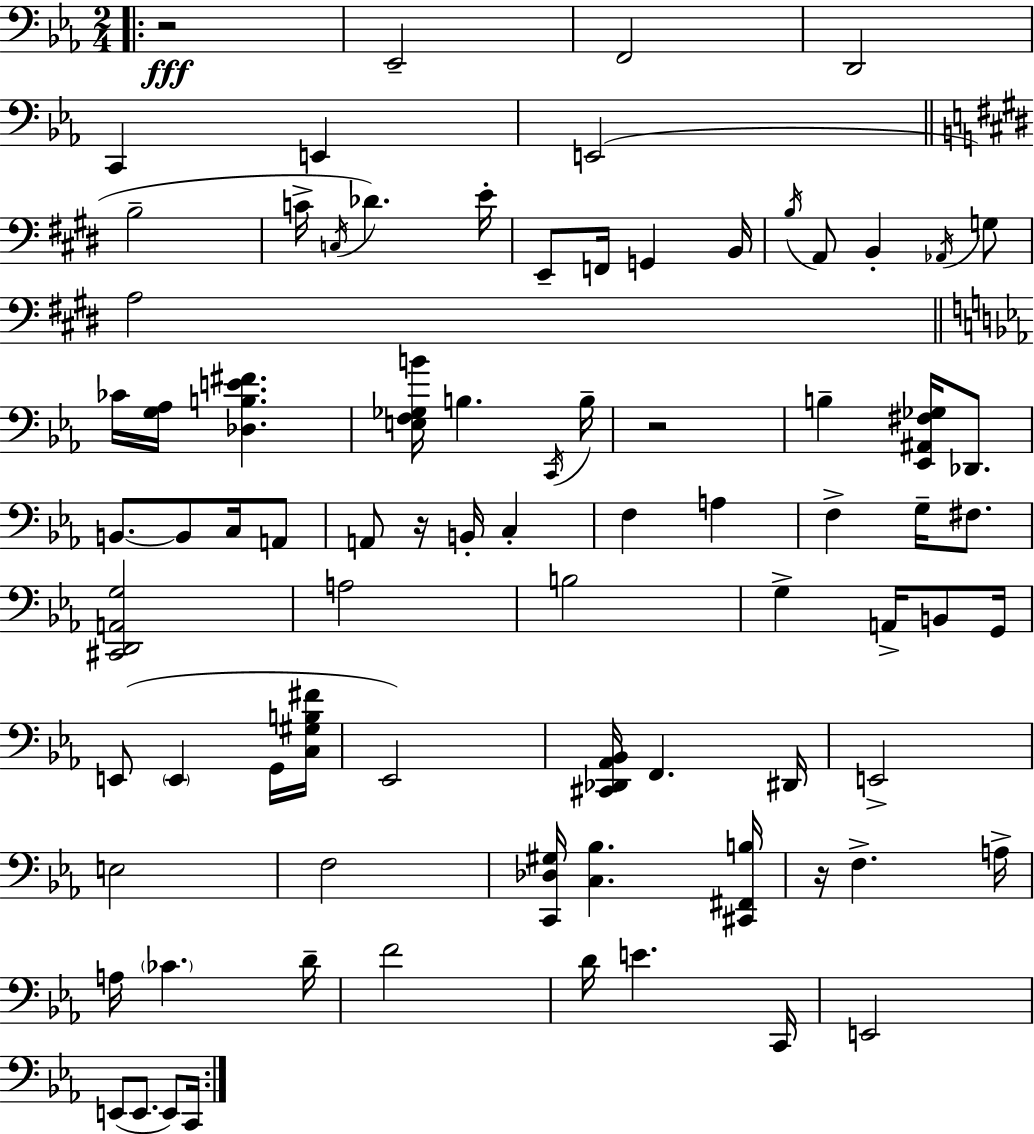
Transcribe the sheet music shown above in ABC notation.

X:1
T:
M:2/4
L:1/8
K:Cm clef=bass
|: !fff!z4 | !tenuto!E,,4 | F,,4 | D,,4 |
C,,2 =E,,2 | (=E,,4 ||
K:E clef=bass
!tenuto!B,4 | !accent!=C/2 {/=C,/2} _D3) .E/2 | !tenuto!E,, =F,,/2 =G,,2 B,,/2 | {/B,/2} A,, .B,,2 {/_A,,/2} =G, |
A,4 ||
K:Eb clef=bass
_C/2 [G,A,]/2 [_D,=B,=E^F]3 | [=E,F,_G,=B]/2 =B,3 {/C,,/2} !tenuto!=B,/2 | z4 | !tenuto!=B,2 [E,,^A,,^F,_G,]/2 _D,,3/2 |
=B,,3/2- =B,, C,/2 =A,, | =A,, z/2 .=B,,/2 .C,2 | F,2 =A,2 | !accent!F,2 !tenuto!G,/2 ^F,3/2 |
[^C,,D,,=A,,G,]4 | =A,4 | =B,4 | !accent!G,2 !accent!=A,,/2 =B,, G,,/2 |
(=E,, =E,,2 G,,/2 [C,^G,=B,^F]/2 | E,,4) | [^C,,_D,,A,,B,,]/2 F,,3 ^D,,/2 | !accent!=E,,4 |
=E,4 | F,4 | [C,,_D,^G,]/2 [C,B,]3 [^C,,^F,,=B,]/2 | z/2 !accent!F,3 !accent!=A,/2 |
=A,/2 _C3 !tenuto!D/2 | F4 | D/2 =E3 C,,/2 | =E,,4 |
(=E,, =E,,3/2 =E,,) C,,/2 :|